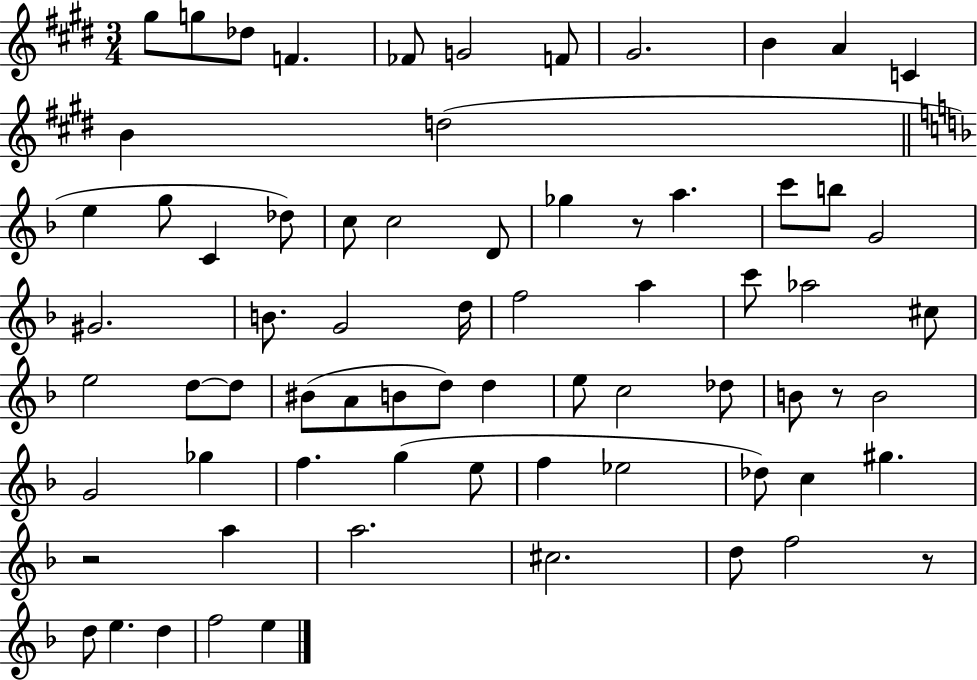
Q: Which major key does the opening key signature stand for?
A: E major